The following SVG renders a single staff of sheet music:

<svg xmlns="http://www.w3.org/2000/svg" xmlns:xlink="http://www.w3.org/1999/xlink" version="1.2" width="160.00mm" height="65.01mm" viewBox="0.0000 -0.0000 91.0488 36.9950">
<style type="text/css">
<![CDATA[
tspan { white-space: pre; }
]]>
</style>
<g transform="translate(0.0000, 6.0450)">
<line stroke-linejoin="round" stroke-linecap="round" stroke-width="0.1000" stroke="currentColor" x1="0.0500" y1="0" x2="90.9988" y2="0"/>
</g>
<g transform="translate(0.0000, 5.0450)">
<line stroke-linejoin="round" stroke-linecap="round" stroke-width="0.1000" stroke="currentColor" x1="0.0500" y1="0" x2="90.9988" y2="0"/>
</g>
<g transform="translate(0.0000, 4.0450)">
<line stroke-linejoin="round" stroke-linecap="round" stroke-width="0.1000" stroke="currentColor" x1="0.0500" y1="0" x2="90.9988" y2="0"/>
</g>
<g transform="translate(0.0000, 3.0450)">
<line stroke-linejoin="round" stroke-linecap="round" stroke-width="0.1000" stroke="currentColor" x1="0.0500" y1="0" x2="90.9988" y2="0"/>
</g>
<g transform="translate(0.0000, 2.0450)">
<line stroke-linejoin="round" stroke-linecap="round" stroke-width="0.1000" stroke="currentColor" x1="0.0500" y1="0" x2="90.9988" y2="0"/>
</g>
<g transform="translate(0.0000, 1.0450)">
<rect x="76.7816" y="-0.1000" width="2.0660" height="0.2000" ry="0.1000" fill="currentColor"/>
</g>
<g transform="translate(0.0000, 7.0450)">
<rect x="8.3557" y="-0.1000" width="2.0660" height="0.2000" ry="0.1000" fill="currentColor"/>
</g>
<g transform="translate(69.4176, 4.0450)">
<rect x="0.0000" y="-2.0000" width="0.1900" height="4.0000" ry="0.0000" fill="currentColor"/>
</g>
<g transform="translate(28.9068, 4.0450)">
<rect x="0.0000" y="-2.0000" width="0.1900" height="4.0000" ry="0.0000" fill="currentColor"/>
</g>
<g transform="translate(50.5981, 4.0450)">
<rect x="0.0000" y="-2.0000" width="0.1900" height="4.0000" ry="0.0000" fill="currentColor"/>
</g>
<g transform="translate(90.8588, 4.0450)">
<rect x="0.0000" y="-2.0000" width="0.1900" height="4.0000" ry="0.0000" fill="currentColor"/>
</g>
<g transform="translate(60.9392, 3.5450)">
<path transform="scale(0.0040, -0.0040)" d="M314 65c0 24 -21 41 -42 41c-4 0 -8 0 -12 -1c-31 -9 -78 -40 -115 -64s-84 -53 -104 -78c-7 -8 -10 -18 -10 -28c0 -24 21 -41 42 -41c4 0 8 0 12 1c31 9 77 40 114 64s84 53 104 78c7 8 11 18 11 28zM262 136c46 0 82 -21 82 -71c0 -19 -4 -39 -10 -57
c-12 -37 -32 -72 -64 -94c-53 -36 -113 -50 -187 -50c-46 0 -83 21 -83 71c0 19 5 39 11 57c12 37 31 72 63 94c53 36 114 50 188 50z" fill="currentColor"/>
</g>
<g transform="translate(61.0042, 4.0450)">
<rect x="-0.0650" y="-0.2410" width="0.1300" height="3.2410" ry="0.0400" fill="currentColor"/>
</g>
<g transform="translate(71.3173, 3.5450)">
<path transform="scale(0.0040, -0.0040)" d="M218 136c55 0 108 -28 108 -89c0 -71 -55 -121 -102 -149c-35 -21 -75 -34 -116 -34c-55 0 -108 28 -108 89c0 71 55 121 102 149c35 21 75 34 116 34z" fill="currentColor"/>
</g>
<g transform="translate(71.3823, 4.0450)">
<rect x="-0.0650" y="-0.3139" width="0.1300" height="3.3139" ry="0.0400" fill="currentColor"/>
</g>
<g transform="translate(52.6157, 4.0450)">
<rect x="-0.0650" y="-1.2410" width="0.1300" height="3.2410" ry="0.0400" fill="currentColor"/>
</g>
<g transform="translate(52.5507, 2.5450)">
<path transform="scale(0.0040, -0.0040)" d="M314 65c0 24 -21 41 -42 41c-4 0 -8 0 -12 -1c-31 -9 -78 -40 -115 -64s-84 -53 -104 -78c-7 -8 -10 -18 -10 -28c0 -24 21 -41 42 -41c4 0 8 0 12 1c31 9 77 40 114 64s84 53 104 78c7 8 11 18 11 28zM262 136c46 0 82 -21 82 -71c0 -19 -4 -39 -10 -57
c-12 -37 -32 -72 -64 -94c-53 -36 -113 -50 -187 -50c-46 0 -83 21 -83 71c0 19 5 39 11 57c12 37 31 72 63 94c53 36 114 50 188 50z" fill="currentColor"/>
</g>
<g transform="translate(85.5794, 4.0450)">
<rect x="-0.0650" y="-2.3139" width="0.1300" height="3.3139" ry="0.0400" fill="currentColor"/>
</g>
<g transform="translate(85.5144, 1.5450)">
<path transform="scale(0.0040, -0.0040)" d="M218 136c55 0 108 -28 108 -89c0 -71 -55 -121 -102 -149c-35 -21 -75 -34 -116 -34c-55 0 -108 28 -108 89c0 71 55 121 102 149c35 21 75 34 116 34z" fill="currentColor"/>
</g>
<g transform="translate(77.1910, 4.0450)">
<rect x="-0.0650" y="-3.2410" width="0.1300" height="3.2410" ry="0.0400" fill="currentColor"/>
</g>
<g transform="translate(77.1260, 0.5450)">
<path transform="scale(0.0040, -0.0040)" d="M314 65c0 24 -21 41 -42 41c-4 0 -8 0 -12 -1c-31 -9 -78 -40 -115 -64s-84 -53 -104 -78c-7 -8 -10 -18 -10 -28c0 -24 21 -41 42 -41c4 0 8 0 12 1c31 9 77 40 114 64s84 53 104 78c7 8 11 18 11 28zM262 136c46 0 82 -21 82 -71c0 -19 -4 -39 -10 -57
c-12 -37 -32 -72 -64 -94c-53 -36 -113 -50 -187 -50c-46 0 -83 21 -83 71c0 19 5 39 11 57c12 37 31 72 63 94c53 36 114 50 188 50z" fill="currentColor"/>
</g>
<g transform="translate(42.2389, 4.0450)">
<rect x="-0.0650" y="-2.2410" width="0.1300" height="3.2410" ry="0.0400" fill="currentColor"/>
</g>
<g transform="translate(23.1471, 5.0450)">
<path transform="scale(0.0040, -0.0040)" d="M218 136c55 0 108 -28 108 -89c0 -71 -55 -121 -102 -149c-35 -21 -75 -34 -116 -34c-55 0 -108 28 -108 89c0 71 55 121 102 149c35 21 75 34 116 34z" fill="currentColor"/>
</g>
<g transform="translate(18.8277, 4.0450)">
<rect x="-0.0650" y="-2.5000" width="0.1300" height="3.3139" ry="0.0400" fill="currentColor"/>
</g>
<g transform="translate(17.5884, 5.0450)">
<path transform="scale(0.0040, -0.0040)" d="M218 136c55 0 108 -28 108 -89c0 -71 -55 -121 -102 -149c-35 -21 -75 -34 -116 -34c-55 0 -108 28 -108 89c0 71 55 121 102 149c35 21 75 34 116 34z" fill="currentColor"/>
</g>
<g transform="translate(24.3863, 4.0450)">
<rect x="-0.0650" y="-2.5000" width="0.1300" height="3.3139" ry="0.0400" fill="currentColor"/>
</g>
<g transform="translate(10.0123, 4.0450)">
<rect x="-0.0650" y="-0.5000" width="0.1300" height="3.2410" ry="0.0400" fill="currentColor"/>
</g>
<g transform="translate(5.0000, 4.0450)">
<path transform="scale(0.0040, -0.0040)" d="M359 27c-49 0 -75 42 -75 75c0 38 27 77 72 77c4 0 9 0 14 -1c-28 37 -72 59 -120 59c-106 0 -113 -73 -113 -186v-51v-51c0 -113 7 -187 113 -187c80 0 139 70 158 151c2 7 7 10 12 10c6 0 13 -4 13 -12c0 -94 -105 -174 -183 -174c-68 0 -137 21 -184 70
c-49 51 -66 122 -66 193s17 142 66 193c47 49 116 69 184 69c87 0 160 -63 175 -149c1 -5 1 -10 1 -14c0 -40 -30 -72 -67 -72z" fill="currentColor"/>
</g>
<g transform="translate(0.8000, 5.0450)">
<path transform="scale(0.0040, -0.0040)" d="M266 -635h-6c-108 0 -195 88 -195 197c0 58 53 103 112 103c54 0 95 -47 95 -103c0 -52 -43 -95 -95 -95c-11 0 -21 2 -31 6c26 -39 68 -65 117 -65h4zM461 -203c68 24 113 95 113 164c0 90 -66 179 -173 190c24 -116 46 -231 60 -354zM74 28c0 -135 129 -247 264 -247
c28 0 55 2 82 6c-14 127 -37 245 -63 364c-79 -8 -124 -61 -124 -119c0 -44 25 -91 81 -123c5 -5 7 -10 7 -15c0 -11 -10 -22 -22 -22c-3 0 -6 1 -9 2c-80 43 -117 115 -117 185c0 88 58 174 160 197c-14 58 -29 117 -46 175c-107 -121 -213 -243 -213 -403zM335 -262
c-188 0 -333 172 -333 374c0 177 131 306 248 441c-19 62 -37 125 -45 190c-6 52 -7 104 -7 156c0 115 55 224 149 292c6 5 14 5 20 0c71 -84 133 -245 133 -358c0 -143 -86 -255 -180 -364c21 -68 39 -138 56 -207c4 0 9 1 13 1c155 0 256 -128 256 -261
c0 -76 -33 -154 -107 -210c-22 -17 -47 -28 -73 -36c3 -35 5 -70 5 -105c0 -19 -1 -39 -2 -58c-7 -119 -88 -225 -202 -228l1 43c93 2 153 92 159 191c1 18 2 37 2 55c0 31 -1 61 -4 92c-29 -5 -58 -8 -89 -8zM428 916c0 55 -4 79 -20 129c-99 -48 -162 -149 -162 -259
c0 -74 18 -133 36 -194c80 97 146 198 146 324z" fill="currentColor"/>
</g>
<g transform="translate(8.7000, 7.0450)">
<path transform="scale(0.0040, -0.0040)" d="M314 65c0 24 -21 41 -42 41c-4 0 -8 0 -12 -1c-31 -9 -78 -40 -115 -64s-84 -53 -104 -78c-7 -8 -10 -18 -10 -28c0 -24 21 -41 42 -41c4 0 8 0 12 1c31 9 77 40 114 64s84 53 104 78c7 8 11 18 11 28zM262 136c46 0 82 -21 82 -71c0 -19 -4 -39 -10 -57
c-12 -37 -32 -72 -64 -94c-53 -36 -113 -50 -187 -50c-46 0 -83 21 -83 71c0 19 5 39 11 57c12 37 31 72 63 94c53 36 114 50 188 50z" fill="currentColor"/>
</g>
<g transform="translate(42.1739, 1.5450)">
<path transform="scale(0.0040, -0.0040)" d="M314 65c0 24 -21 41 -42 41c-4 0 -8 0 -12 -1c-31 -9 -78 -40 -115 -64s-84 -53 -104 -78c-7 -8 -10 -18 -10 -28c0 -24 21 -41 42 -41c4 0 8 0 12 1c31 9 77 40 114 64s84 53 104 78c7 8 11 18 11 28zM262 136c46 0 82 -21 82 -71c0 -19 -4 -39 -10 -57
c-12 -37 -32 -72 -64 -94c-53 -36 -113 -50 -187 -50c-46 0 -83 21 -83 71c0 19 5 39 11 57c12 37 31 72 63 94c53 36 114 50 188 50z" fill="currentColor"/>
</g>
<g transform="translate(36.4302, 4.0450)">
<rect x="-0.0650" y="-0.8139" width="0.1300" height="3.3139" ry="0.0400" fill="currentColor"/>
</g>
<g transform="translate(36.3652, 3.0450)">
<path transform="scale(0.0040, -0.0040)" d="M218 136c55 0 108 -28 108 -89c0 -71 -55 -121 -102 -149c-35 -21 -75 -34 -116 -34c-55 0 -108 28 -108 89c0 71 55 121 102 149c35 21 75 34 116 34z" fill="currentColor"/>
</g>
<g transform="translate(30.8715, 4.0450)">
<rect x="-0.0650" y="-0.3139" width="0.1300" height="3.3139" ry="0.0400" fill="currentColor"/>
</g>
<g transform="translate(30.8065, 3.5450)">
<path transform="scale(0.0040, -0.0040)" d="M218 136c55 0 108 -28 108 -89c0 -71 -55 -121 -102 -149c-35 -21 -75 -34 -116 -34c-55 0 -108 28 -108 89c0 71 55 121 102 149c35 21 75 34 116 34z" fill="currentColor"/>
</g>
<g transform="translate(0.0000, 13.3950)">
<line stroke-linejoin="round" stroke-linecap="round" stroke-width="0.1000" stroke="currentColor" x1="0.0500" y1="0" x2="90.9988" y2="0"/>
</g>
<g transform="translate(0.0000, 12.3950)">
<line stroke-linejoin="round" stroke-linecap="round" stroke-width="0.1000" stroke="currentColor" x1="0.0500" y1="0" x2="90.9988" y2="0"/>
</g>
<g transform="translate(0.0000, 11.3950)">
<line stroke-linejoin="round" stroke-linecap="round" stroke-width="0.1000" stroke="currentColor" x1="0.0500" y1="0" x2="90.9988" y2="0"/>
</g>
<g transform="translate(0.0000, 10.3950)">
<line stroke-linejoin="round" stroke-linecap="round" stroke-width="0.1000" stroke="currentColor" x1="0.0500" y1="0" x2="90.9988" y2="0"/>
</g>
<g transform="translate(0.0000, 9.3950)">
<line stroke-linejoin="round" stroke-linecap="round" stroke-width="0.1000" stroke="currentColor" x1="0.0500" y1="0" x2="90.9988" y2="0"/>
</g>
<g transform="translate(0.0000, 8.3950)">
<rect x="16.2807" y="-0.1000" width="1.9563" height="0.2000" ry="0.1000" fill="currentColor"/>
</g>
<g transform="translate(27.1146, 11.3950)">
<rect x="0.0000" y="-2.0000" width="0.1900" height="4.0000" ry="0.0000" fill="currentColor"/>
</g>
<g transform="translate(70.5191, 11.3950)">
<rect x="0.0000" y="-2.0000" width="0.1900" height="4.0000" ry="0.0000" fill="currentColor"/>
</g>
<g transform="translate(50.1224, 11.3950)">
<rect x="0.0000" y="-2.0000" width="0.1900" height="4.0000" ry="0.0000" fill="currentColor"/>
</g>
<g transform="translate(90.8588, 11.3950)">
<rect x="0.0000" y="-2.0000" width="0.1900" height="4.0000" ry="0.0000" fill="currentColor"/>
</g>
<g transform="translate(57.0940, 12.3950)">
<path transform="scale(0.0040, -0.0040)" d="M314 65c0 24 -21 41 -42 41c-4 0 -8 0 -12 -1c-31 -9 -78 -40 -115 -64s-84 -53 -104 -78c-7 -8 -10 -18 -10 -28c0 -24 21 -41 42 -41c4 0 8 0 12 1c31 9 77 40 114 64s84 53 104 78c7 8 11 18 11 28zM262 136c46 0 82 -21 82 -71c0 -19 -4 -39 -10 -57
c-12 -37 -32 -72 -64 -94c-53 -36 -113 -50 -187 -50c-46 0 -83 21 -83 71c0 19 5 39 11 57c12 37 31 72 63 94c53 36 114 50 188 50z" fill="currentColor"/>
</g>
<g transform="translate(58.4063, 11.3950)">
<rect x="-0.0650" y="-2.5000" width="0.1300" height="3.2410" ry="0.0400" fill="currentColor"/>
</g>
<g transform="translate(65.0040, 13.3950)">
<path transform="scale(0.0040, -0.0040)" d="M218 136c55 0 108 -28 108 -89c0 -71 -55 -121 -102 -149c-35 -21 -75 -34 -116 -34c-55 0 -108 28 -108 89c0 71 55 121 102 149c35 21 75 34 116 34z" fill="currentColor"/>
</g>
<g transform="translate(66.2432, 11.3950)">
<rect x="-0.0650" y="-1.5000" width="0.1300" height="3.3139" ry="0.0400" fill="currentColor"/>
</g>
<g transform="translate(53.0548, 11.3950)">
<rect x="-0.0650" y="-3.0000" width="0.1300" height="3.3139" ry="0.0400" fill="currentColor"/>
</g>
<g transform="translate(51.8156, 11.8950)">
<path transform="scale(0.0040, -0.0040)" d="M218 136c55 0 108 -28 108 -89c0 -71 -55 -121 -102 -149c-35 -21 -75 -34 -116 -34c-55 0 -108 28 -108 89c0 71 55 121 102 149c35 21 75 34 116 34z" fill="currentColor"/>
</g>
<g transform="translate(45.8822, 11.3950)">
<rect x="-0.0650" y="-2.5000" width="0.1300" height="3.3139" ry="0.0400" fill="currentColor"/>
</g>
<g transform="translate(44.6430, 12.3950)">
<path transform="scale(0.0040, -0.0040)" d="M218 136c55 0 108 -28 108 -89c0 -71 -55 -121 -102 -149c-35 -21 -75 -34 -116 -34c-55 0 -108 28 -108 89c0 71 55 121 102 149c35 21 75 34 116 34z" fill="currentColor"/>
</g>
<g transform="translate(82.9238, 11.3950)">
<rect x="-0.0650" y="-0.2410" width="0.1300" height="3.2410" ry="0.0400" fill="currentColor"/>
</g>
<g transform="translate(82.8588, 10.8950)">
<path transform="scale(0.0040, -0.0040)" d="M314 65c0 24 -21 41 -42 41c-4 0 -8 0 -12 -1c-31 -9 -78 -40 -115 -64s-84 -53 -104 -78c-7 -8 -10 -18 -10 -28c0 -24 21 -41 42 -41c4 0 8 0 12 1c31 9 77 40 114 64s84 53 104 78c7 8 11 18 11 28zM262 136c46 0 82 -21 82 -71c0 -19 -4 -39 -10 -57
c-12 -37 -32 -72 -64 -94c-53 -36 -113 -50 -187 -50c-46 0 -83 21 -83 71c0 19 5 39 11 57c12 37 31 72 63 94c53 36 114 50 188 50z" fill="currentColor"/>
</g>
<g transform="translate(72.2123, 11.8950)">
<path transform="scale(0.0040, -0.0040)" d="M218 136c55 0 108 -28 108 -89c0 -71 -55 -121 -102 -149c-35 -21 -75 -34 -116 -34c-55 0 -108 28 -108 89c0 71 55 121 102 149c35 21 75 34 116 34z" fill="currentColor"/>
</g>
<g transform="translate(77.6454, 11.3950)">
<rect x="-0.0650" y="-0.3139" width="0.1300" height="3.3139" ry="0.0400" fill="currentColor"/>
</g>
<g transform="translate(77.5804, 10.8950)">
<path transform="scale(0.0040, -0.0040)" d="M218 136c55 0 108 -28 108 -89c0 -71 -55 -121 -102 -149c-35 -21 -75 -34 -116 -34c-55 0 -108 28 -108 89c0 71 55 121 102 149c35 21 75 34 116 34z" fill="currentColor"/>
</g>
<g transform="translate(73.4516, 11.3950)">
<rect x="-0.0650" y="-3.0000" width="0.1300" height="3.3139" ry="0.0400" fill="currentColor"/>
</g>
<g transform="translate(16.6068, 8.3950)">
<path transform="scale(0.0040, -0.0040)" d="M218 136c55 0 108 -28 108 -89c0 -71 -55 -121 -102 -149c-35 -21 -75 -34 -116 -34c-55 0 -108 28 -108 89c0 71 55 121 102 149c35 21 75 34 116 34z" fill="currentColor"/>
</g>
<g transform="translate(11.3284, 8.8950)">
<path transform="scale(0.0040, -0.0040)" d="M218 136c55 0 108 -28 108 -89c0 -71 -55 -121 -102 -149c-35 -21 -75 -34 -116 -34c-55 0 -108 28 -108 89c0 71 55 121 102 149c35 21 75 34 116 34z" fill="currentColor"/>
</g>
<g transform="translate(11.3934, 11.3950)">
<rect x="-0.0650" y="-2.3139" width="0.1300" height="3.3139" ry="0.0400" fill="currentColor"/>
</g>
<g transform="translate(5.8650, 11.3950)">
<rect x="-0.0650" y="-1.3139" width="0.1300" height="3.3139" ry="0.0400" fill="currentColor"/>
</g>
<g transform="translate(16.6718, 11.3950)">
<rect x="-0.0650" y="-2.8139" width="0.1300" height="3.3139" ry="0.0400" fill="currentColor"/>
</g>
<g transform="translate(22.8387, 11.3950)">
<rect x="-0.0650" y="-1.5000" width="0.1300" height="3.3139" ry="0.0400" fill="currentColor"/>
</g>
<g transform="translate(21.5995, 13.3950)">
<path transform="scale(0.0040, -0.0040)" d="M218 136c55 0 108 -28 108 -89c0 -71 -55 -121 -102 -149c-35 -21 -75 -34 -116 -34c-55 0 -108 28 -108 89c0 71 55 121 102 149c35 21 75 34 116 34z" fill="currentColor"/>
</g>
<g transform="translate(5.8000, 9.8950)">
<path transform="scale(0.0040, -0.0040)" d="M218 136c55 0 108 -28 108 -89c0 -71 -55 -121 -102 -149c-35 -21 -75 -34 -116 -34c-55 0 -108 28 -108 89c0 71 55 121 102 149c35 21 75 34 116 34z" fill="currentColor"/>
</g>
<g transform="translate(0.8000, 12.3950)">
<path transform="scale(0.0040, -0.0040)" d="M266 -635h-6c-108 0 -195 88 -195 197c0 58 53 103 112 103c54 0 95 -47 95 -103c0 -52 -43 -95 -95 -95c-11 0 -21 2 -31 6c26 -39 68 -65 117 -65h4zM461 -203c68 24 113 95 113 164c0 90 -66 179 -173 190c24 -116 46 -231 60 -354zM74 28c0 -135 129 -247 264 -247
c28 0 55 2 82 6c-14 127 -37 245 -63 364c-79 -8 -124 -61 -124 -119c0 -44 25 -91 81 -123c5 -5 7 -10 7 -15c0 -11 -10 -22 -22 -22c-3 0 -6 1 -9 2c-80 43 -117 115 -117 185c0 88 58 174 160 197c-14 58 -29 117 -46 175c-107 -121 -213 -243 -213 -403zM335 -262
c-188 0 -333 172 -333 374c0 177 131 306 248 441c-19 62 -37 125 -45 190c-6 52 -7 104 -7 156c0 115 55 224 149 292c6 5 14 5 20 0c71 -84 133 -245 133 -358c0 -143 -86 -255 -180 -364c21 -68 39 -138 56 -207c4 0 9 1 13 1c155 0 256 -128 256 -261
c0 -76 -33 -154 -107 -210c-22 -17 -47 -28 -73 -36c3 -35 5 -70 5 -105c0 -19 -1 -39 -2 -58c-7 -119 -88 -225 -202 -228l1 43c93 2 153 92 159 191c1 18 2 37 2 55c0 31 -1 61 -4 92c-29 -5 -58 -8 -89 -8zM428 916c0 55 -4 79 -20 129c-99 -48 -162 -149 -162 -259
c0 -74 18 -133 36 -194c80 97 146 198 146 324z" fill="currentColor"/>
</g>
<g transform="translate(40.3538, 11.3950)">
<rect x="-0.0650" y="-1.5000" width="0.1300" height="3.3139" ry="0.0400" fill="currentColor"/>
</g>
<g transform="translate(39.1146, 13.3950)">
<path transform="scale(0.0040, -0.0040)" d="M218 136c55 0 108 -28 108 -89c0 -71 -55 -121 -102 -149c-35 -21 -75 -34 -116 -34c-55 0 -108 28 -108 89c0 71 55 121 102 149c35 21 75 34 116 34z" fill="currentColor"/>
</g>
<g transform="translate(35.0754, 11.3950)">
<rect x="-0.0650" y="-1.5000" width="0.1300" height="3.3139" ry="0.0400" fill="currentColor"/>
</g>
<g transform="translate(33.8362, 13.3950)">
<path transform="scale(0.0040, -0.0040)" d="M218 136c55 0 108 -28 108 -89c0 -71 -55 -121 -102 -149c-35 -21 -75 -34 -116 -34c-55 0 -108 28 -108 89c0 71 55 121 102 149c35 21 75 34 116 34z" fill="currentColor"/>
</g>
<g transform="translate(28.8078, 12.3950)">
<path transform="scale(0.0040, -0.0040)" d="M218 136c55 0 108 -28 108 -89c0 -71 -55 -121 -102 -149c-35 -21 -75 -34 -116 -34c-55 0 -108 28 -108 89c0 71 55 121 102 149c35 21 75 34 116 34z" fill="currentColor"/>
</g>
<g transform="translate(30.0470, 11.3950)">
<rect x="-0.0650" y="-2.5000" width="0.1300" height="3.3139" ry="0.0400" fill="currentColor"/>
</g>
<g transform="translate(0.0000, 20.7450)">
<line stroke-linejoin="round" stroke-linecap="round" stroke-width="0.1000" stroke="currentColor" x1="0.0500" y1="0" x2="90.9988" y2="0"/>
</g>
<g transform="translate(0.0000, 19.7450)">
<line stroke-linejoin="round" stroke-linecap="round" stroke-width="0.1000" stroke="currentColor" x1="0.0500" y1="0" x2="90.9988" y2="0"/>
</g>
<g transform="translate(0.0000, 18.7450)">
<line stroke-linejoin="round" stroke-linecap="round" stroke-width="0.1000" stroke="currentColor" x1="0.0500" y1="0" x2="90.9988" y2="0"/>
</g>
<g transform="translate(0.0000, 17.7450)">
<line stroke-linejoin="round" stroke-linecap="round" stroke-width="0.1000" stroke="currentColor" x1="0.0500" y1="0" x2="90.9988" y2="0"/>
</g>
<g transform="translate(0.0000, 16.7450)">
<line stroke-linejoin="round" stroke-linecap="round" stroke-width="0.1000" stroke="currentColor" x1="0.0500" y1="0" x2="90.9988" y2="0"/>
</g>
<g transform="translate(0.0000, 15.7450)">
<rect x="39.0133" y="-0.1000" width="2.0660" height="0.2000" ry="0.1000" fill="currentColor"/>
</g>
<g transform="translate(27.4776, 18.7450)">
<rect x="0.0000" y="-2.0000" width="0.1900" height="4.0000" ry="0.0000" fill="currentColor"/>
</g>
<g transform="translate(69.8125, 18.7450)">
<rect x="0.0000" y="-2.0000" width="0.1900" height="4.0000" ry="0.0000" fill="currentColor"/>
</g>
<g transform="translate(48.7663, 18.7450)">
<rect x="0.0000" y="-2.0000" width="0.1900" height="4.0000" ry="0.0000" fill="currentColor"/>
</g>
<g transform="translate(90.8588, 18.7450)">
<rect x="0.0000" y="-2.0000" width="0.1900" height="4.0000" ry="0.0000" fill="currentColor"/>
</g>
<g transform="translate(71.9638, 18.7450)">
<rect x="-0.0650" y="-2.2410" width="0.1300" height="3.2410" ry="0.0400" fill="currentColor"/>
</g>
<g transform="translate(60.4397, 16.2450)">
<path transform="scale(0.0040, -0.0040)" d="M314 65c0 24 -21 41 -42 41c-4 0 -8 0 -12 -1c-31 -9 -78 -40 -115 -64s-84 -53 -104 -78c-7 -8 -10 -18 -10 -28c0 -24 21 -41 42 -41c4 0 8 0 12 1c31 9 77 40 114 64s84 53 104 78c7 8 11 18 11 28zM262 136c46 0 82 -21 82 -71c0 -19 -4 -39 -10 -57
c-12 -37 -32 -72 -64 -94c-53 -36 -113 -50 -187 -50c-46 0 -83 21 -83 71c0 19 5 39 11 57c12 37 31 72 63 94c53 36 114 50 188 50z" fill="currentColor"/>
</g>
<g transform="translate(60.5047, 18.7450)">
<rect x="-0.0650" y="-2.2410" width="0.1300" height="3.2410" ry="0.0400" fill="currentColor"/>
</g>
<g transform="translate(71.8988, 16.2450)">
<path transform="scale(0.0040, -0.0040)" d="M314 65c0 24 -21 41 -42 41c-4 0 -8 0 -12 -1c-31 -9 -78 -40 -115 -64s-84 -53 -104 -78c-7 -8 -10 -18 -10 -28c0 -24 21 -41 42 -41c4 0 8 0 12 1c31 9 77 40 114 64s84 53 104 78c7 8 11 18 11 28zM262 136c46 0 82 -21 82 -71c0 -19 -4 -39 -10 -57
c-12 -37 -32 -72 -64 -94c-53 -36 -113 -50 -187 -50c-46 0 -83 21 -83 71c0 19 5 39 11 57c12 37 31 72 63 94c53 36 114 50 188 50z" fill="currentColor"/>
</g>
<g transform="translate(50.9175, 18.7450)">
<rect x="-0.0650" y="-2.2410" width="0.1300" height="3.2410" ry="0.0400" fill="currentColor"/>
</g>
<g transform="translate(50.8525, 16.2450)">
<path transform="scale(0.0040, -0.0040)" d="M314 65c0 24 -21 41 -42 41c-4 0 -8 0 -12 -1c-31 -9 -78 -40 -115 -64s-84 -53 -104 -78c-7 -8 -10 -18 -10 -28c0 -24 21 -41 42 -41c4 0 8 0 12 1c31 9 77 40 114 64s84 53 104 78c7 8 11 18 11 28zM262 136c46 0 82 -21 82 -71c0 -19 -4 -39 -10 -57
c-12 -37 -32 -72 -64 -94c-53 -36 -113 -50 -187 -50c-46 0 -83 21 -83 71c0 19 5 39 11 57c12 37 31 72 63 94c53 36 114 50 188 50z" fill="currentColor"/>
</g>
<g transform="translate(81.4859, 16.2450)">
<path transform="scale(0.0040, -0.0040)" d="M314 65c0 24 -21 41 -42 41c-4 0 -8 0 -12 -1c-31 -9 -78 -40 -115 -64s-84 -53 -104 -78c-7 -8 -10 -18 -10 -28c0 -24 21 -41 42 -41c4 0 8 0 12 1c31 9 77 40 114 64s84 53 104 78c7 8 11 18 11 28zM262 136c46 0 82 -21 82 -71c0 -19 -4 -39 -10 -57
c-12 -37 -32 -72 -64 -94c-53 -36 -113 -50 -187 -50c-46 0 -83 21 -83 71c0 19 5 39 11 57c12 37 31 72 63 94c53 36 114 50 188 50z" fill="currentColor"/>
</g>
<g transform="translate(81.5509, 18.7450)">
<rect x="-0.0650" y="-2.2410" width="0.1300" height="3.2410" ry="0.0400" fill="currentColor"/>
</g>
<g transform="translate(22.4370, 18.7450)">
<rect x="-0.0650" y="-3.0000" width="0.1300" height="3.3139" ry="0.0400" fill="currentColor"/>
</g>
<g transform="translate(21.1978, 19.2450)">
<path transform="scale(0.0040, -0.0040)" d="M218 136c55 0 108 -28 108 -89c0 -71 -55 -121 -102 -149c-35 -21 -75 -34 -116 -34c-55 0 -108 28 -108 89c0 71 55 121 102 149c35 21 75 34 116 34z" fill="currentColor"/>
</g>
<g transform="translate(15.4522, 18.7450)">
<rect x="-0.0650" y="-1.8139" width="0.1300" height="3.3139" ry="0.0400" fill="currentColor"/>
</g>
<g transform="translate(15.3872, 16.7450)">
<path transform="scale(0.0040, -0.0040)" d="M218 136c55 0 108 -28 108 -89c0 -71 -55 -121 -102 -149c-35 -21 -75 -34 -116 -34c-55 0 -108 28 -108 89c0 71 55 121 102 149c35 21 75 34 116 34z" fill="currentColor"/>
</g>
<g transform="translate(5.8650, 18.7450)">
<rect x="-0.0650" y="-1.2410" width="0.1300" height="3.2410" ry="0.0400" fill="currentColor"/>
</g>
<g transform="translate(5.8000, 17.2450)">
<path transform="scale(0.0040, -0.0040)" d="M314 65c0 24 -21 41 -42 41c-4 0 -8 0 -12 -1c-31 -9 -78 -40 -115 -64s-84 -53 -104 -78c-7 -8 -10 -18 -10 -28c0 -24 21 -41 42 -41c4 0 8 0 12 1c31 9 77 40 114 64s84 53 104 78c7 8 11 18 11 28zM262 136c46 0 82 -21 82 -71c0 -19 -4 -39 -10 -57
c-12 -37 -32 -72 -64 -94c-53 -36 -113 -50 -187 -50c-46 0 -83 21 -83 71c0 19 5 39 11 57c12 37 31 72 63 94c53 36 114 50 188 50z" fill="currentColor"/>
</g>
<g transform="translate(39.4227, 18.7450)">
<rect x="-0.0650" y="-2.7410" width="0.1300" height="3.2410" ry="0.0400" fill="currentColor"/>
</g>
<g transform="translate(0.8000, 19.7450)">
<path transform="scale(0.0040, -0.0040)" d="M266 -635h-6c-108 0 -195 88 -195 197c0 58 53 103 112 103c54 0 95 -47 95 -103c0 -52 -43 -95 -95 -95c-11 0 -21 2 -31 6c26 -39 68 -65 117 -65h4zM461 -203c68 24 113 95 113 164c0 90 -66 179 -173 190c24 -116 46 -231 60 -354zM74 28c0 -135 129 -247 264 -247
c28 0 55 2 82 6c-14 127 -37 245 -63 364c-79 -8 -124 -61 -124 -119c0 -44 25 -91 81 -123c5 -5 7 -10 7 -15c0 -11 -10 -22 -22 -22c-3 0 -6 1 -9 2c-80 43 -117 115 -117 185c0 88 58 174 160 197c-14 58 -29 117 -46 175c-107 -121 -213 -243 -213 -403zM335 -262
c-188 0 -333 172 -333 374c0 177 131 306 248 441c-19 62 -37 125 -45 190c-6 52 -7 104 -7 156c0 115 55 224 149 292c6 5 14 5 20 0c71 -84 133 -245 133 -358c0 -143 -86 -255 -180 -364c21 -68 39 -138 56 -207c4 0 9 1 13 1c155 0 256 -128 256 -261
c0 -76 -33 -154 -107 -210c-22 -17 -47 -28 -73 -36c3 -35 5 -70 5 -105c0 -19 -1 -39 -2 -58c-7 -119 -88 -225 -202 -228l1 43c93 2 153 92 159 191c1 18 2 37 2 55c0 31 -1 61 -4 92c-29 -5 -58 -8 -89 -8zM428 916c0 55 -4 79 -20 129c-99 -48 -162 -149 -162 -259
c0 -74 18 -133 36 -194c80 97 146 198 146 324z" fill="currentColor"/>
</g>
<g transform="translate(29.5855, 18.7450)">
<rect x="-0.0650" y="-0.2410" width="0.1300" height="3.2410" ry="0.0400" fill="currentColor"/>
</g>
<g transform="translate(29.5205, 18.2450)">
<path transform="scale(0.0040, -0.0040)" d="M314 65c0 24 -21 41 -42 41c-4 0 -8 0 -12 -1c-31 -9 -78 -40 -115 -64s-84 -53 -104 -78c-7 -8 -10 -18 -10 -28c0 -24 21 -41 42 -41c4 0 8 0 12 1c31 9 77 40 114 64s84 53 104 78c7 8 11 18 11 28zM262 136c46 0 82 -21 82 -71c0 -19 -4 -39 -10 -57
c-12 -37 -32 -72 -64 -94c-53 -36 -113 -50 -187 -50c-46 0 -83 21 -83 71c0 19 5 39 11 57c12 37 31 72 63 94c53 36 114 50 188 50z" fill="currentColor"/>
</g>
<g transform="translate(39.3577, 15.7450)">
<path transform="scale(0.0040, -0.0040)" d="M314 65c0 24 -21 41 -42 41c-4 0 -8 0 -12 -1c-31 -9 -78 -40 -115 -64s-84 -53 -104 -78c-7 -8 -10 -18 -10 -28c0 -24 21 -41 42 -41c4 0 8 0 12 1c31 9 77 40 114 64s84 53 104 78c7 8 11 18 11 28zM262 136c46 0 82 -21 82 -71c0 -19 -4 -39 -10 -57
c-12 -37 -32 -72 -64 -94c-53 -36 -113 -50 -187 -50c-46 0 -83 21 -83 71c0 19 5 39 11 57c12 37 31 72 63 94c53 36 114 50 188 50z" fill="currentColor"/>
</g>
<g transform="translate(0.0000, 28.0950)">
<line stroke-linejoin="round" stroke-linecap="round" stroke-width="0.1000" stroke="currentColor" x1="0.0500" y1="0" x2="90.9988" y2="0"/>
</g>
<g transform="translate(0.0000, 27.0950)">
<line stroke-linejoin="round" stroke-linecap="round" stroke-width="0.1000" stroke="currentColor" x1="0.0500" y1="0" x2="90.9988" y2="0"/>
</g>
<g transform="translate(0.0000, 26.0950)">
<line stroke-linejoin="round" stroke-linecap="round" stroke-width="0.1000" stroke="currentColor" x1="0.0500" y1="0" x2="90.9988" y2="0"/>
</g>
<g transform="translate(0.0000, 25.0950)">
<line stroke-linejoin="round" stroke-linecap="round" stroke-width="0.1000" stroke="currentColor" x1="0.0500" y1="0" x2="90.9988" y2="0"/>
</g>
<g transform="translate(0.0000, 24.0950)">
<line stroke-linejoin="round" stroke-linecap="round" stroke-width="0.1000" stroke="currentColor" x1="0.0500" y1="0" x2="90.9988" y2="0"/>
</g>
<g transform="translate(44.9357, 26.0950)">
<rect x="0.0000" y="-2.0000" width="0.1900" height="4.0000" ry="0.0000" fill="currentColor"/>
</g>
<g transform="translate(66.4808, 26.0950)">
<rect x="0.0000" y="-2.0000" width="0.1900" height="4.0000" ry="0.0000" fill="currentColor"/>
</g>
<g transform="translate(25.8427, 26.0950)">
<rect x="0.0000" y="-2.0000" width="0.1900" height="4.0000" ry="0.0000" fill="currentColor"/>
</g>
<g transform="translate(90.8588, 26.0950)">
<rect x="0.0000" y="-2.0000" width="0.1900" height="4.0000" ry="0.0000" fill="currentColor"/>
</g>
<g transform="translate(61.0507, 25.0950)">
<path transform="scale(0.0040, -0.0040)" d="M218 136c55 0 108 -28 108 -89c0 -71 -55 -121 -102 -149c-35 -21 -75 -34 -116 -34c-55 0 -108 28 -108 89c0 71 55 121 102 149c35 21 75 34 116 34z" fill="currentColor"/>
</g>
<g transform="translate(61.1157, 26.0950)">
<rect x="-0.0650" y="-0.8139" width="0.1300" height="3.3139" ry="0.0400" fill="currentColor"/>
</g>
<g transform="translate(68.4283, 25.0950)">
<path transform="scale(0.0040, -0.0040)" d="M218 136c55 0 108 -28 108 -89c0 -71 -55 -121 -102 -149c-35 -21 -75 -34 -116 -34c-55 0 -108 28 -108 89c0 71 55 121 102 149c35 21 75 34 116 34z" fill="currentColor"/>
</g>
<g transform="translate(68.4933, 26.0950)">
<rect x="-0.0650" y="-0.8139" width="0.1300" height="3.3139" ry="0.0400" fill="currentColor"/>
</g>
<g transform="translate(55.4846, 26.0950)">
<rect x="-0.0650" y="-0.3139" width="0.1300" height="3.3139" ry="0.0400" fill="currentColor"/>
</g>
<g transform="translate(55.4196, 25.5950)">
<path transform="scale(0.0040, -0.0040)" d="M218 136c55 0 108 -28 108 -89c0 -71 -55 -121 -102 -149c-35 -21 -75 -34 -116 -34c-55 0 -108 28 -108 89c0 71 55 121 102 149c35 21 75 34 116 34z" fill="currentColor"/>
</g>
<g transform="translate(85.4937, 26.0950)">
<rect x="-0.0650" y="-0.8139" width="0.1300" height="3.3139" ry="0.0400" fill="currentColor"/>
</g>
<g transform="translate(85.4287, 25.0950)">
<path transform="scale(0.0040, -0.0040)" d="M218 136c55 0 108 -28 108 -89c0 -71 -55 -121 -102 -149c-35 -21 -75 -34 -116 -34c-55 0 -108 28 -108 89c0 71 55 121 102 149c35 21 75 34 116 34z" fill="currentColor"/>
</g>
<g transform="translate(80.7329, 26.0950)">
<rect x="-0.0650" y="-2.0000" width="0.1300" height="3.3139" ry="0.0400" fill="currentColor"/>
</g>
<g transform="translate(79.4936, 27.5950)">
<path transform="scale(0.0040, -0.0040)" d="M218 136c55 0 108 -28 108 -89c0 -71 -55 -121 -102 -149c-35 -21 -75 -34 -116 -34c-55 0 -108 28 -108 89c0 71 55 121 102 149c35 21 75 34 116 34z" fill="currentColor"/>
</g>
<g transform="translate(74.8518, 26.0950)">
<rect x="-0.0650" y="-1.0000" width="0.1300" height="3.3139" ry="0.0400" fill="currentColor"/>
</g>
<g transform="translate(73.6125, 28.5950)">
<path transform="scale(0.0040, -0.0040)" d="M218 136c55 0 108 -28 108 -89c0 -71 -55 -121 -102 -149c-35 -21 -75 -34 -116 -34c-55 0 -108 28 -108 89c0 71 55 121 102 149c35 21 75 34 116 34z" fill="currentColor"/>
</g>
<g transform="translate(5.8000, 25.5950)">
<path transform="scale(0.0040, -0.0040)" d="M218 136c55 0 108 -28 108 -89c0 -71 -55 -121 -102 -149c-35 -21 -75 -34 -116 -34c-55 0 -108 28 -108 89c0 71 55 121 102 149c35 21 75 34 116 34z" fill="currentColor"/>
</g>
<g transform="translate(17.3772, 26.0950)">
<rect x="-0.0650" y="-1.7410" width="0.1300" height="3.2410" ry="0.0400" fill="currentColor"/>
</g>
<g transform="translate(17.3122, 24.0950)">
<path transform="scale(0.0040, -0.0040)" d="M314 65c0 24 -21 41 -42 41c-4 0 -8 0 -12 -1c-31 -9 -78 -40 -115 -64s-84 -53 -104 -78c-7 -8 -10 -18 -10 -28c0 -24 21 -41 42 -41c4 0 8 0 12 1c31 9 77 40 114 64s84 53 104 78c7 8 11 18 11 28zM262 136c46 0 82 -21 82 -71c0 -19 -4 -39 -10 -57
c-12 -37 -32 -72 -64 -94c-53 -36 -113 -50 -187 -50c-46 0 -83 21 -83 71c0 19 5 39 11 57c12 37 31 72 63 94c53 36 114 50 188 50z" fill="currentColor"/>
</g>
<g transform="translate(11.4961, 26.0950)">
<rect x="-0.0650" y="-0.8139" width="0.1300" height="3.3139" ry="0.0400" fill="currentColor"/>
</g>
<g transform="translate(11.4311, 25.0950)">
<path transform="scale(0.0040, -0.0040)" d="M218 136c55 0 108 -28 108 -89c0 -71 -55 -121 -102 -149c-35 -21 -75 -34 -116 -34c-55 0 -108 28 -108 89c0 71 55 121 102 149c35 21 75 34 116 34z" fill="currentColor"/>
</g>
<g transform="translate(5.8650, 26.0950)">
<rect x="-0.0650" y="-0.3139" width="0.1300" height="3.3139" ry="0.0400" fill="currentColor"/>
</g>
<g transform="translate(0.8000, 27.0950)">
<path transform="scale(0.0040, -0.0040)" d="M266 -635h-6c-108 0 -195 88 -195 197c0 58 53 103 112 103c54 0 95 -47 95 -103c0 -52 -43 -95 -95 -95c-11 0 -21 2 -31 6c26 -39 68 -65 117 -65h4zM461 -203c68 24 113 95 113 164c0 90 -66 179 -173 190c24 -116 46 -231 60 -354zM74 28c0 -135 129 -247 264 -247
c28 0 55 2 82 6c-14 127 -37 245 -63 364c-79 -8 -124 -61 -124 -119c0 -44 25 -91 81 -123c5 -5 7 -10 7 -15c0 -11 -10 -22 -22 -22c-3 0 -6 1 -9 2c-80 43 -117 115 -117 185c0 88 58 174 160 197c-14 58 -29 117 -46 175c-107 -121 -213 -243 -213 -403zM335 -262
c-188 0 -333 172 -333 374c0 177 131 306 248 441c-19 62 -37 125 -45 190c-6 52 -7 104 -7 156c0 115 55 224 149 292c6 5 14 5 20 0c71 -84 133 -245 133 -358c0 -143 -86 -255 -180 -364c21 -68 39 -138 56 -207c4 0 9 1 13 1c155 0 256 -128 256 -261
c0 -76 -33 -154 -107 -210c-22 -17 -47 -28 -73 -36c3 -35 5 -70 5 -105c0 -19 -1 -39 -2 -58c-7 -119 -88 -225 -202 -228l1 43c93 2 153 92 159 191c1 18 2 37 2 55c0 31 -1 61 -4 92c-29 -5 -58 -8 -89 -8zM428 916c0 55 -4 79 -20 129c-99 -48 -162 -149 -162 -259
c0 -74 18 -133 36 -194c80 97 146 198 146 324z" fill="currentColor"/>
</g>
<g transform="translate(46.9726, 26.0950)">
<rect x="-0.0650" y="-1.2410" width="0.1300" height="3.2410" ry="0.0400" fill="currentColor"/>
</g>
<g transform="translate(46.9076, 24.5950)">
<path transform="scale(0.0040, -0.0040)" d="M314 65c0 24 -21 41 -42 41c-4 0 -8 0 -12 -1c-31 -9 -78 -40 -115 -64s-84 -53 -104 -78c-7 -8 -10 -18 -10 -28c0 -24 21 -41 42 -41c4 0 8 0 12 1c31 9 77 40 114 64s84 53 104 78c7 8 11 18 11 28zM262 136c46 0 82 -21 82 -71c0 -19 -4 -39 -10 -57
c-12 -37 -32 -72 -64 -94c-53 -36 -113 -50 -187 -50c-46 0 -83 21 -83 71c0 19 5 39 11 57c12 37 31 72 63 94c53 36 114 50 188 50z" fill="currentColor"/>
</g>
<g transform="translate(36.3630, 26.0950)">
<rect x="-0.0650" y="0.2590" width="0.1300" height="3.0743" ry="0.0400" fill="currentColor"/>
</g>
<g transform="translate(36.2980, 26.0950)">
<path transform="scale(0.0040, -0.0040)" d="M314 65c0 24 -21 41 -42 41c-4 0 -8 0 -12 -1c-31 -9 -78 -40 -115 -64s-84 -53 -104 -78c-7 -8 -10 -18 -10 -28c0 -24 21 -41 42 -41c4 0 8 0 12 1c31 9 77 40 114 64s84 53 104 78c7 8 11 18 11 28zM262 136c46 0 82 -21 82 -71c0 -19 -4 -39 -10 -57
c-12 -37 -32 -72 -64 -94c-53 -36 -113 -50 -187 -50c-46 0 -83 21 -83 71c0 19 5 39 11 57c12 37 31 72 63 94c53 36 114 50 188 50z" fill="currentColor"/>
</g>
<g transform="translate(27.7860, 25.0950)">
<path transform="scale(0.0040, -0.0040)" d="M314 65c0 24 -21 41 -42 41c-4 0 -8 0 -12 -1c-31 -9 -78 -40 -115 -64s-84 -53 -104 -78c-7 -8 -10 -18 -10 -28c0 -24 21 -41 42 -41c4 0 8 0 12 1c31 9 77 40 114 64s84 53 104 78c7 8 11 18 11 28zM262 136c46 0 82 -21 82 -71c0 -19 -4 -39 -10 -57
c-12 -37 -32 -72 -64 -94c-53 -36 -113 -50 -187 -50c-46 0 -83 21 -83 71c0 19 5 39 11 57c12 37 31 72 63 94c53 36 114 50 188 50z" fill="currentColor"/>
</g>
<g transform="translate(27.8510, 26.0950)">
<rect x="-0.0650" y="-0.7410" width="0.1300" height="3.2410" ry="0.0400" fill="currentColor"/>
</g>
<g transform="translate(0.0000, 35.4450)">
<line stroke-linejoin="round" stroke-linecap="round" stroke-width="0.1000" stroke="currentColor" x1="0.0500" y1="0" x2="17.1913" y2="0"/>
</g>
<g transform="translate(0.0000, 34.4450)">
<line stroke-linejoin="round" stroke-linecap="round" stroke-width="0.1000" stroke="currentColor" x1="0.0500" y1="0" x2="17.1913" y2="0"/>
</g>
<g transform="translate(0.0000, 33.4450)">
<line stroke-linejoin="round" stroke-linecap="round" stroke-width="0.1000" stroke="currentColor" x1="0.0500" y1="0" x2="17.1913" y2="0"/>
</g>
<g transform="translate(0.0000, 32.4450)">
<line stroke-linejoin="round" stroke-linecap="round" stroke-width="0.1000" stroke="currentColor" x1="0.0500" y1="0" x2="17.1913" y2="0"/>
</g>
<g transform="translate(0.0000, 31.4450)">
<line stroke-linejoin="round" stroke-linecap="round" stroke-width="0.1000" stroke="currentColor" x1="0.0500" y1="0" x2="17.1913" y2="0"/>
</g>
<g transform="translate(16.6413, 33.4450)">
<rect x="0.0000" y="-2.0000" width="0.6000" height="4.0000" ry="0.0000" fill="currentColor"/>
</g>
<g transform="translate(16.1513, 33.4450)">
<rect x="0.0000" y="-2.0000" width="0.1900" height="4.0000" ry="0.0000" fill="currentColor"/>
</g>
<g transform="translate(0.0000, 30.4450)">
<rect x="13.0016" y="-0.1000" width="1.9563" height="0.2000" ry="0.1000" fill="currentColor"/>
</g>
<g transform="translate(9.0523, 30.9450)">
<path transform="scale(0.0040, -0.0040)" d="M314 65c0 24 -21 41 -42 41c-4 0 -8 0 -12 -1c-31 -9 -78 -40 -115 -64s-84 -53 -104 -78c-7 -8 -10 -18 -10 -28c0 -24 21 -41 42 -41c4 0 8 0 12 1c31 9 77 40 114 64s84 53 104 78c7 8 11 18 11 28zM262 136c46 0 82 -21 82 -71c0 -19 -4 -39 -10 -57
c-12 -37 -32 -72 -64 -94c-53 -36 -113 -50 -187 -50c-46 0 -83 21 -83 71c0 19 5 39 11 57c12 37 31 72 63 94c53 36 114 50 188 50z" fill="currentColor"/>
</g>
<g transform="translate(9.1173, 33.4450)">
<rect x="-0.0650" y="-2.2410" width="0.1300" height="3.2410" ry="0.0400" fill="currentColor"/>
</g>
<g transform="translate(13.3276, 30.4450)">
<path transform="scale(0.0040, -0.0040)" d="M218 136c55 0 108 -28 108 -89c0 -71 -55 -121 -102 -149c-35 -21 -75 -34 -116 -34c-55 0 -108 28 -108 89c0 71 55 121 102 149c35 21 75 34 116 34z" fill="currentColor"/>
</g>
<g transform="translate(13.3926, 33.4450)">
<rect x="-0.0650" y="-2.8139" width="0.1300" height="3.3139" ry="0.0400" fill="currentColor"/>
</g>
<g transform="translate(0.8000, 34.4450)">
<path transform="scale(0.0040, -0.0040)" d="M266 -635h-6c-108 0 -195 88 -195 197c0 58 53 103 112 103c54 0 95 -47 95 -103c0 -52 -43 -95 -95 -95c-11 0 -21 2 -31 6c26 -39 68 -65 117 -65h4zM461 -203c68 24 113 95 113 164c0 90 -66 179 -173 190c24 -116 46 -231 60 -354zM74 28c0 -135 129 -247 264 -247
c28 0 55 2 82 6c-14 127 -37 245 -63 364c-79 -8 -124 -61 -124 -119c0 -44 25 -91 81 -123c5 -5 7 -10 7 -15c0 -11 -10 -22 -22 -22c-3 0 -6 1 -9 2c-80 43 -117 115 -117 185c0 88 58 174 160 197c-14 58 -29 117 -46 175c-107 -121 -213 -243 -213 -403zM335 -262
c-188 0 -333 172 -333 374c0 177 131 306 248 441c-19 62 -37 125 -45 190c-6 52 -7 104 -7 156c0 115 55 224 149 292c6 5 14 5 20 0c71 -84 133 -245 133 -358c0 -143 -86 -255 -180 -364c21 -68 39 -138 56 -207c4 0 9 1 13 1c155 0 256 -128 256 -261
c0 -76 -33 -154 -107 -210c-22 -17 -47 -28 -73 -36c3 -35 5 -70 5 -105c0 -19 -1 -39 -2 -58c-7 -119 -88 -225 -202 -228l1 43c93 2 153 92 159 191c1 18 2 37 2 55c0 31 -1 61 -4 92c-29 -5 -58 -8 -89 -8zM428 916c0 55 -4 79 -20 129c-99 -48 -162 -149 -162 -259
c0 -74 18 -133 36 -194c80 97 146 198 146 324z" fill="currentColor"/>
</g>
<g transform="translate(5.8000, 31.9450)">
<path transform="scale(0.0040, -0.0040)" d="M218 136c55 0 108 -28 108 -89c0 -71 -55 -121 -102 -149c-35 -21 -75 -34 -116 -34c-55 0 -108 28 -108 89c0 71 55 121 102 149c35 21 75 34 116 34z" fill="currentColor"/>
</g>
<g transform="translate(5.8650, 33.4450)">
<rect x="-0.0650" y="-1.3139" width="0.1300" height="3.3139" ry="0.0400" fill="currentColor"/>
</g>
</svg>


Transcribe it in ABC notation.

X:1
T:
M:C
L:1/8
K:C
C4 G2 G2 | c2 d2 g4 | e4 c4 | c2 b4 g2 |
e2 g2 a2 E2 | G2 E2 E2 G2 | A2 G4 E2 | A2 c2 c4 |
e4 f2 A2 | c4 a4 | g4 g4 | g4 g4 |
c2 d2 f4 | d4 B4 | e4 c2 d2 | d2 D2 F2 d2 |
e2 g4 a2 |]